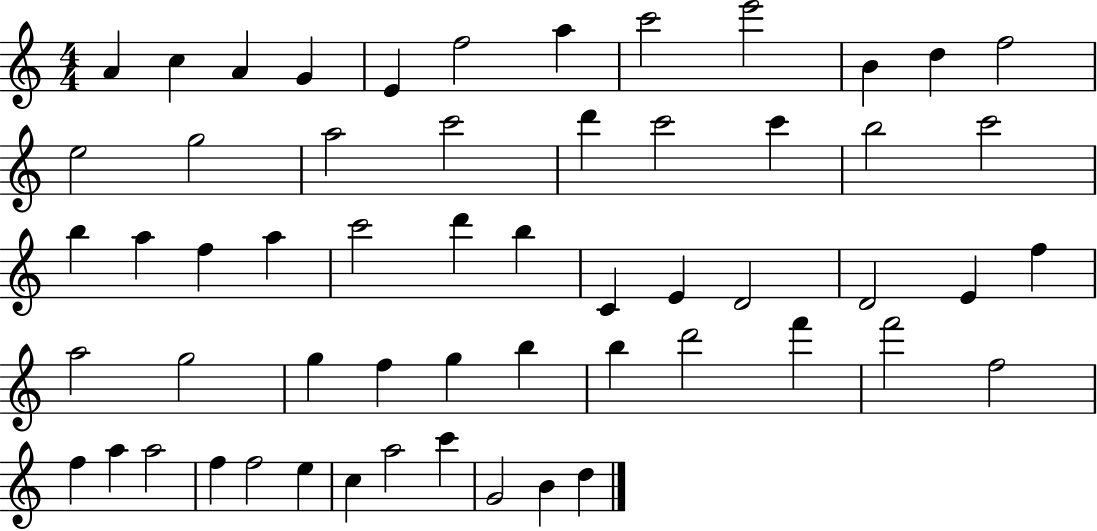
{
  \clef treble
  \numericTimeSignature
  \time 4/4
  \key c \major
  a'4 c''4 a'4 g'4 | e'4 f''2 a''4 | c'''2 e'''2 | b'4 d''4 f''2 | \break e''2 g''2 | a''2 c'''2 | d'''4 c'''2 c'''4 | b''2 c'''2 | \break b''4 a''4 f''4 a''4 | c'''2 d'''4 b''4 | c'4 e'4 d'2 | d'2 e'4 f''4 | \break a''2 g''2 | g''4 f''4 g''4 b''4 | b''4 d'''2 f'''4 | f'''2 f''2 | \break f''4 a''4 a''2 | f''4 f''2 e''4 | c''4 a''2 c'''4 | g'2 b'4 d''4 | \break \bar "|."
}